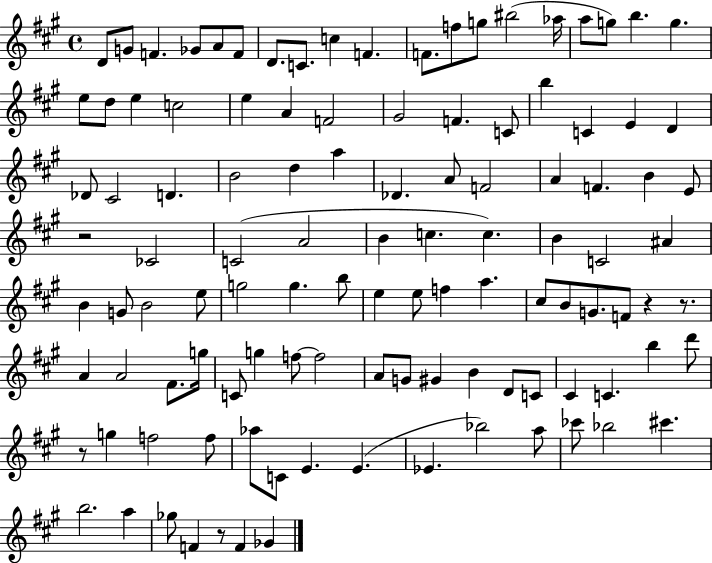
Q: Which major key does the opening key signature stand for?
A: A major